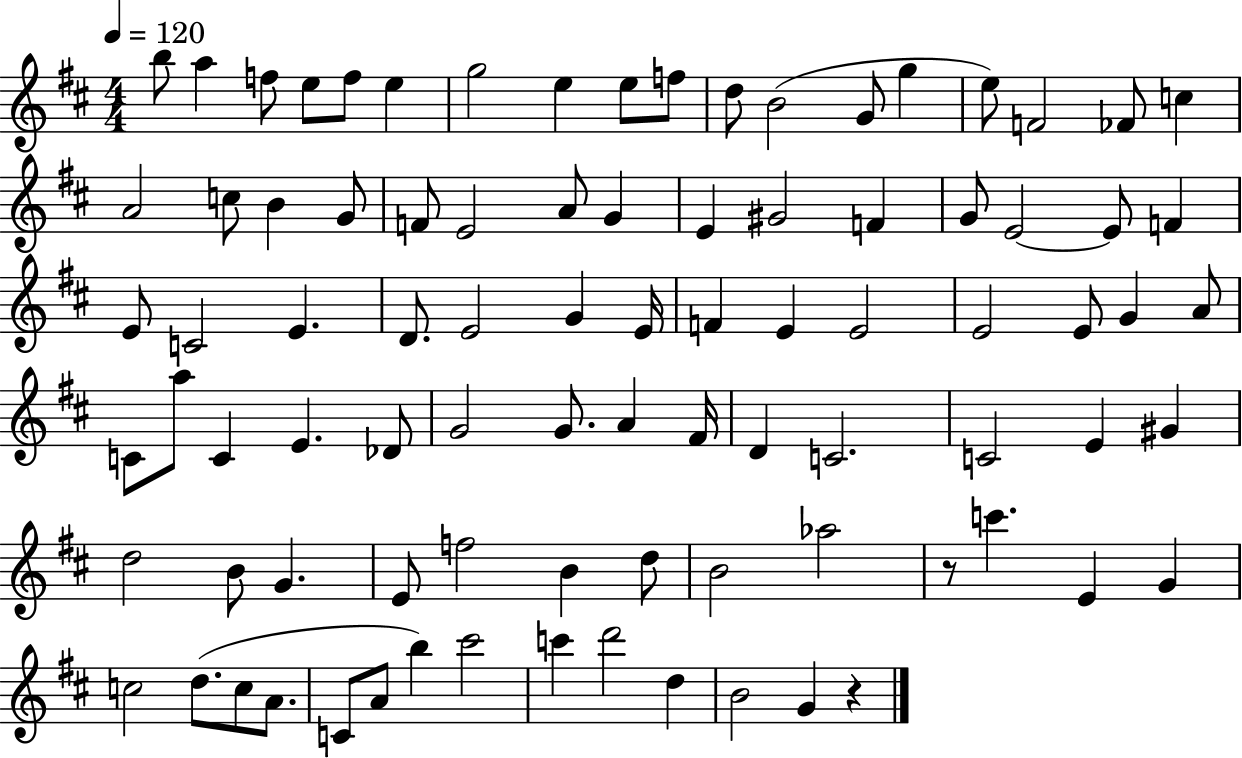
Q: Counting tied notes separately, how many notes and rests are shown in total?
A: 88